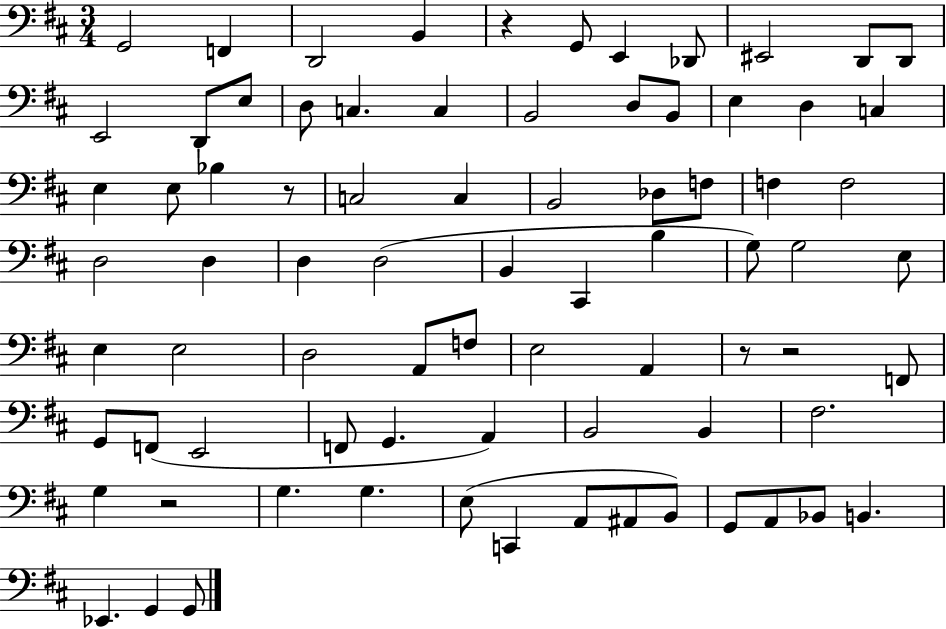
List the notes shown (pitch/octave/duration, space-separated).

G2/h F2/q D2/h B2/q R/q G2/e E2/q Db2/e E#2/h D2/e D2/e E2/h D2/e E3/e D3/e C3/q. C3/q B2/h D3/e B2/e E3/q D3/q C3/q E3/q E3/e Bb3/q R/e C3/h C3/q B2/h Db3/e F3/e F3/q F3/h D3/h D3/q D3/q D3/h B2/q C#2/q B3/q G3/e G3/h E3/e E3/q E3/h D3/h A2/e F3/e E3/h A2/q R/e R/h F2/e G2/e F2/e E2/h F2/e G2/q. A2/q B2/h B2/q F#3/h. G3/q R/h G3/q. G3/q. E3/e C2/q A2/e A#2/e B2/e G2/e A2/e Bb2/e B2/q. Eb2/q. G2/q G2/e